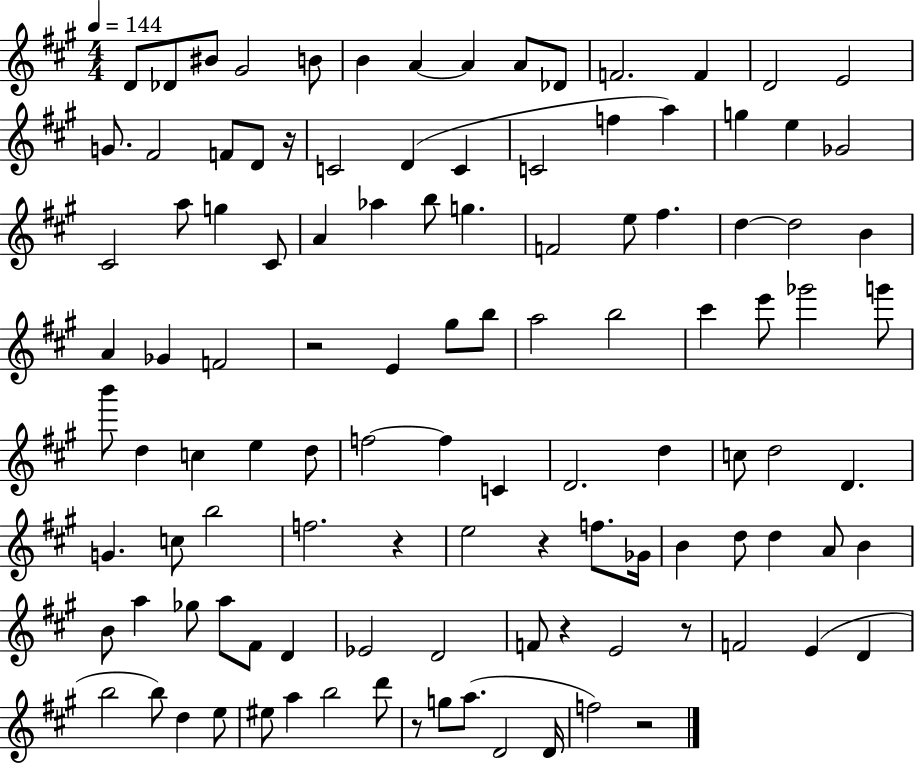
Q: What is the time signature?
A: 4/4